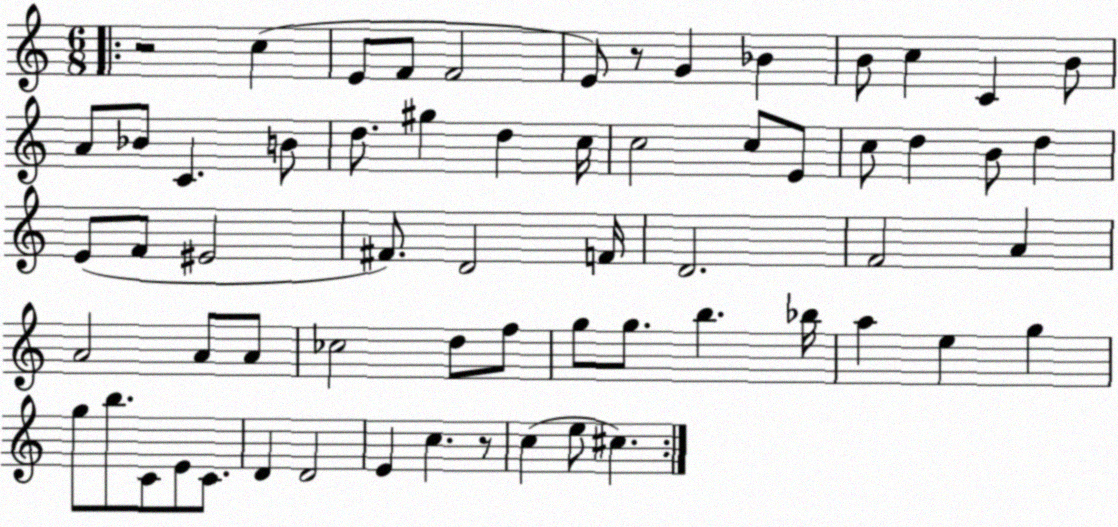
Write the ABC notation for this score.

X:1
T:
M:6/8
L:1/8
K:C
|: z4 (c2 | E F F4 | E) z G2 _B2 | B c2 C2 B |
A _B C3 =B | d3/2 ^g2 d2 c/2 | c4 c E | c d2 B d2 |
(E F ^E4 | ^F3/2) D4 =F/2 | D6 | F4 A2 |
A4 A A | _c4 d f | g g3/2 b3 _b/2 | a2 e2 g2 |
g b3/2 C E C3/2 | D2 D4 | E2 c3 z | (c2 e ^c3) :|